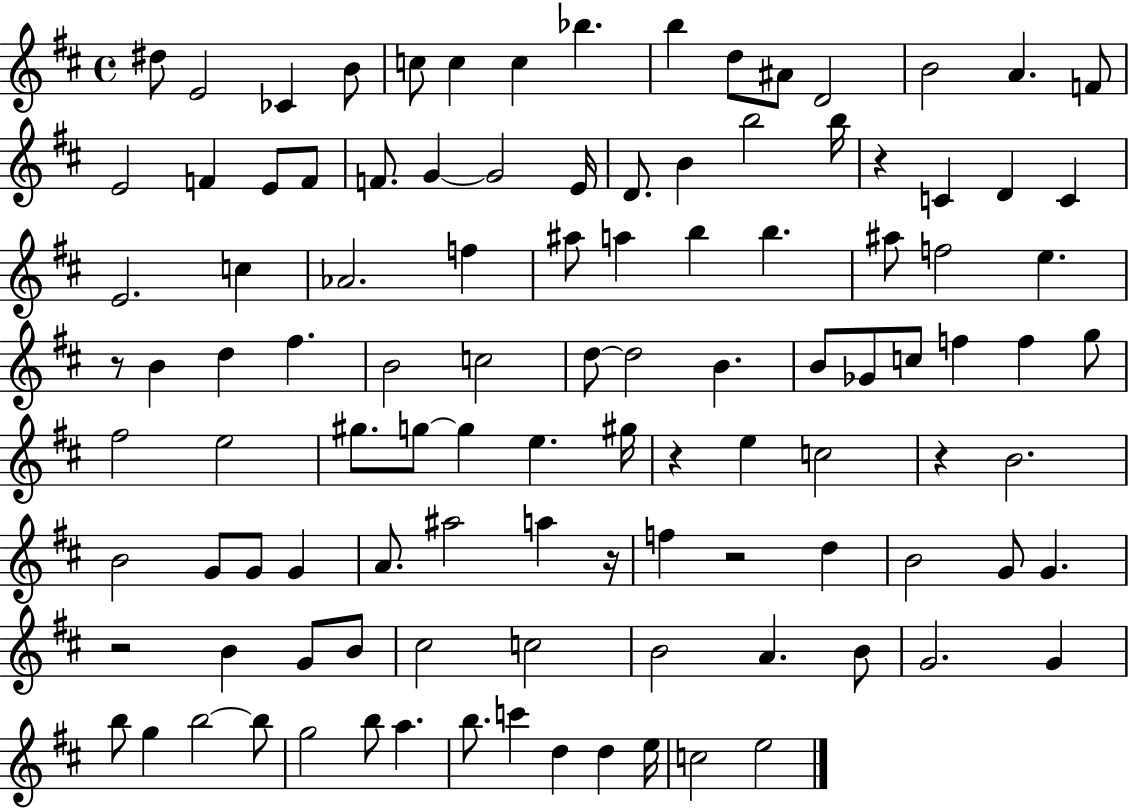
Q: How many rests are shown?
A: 7